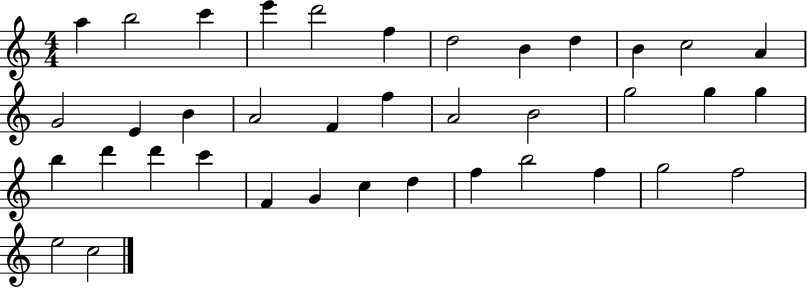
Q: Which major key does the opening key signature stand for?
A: C major